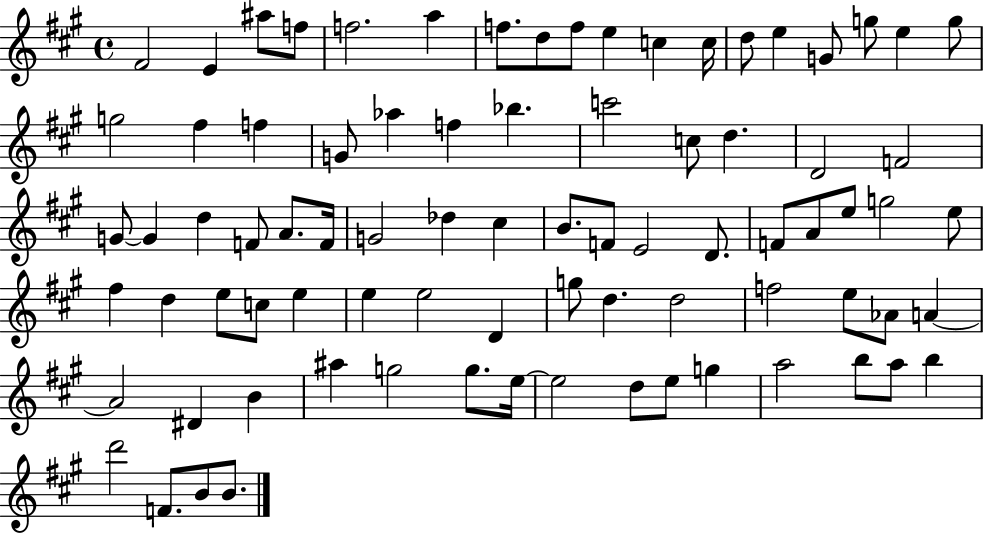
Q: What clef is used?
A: treble